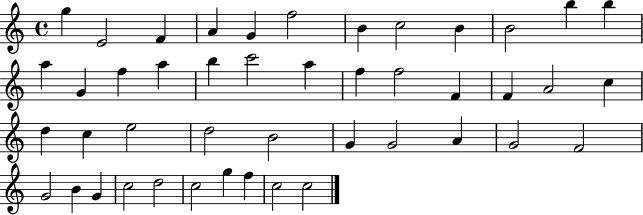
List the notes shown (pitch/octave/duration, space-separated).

G5/q E4/h F4/q A4/q G4/q F5/h B4/q C5/h B4/q B4/h B5/q B5/q A5/q G4/q F5/q A5/q B5/q C6/h A5/q F5/q F5/h F4/q F4/q A4/h C5/q D5/q C5/q E5/h D5/h B4/h G4/q G4/h A4/q G4/h F4/h G4/h B4/q G4/q C5/h D5/h C5/h G5/q F5/q C5/h C5/h